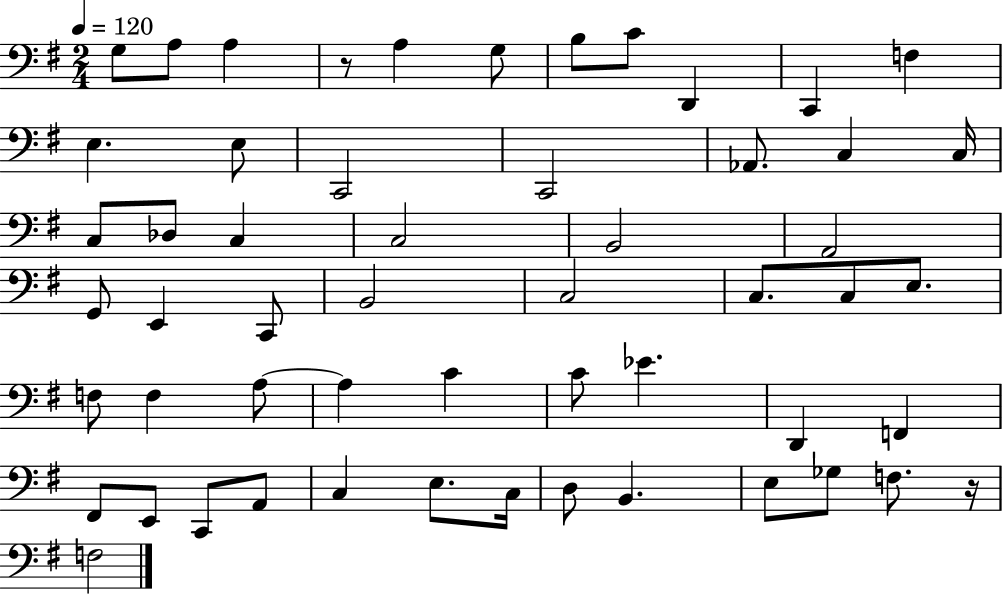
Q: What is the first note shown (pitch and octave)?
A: G3